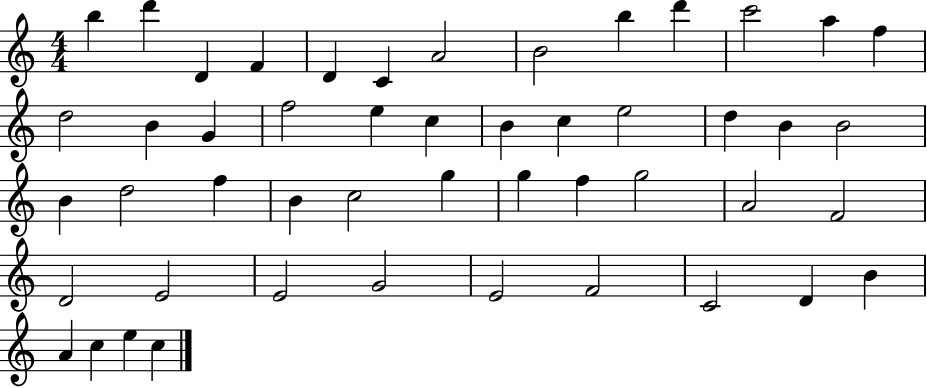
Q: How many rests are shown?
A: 0